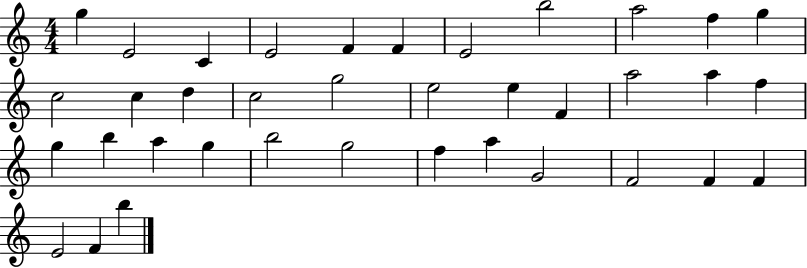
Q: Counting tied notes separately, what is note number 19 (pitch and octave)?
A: F4